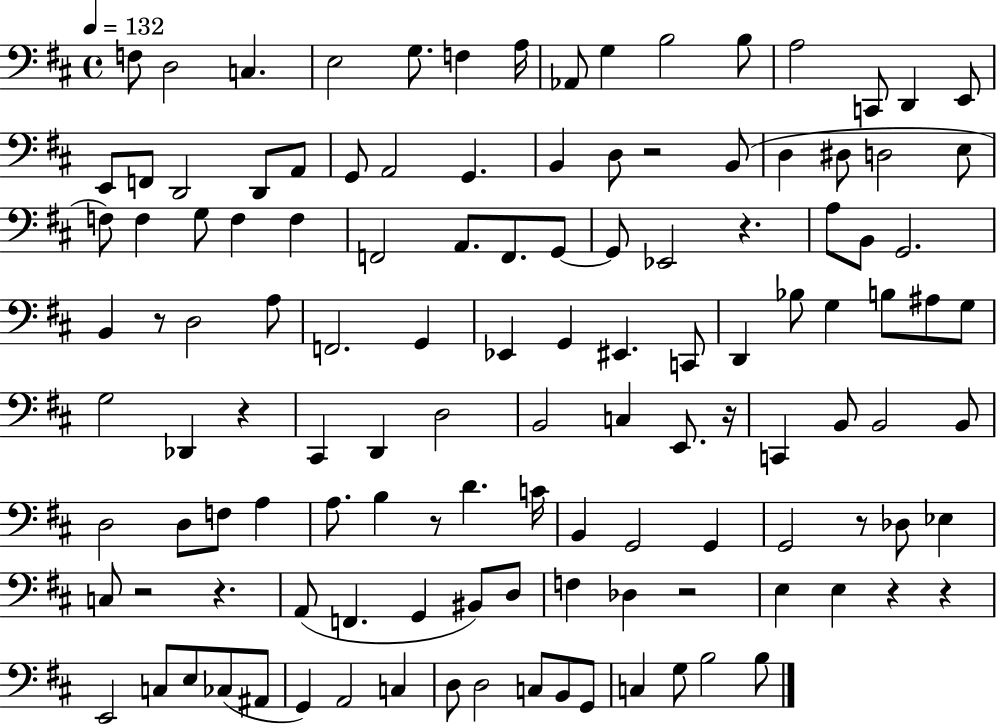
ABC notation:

X:1
T:
M:C
L:1/8
Q:1/4=132
K:D clef=bass
=F, D,4 =C,3 | E,4 G,3/2 =F,2 A,/2 | _A,, G,2 B,4 B, | A,4 =C,, D,,2 E,, |
E,, =F,, D,,4 D,, A,, | G,, A,,4 G,,3 | B,,2 D, z4 (B,, | D,2 ^D, =D,4 E, |
=F,) =F,2 G, =F,2 =F,2 | =F,,4 A,,3/2 =F,,3/2 G,,- | G,, _E,,4 z3 | A, B,, G,,6 |
B,,2 z D,4 A, | =F,,6 G,,2 | _E,,2 G,,2 ^E,,3 =C,, | D,,2 _B, G,2 =B, ^A, G, |
G,4 _D,,2 z2 | C,,2 D,,2 D,4 | B,,4 =C,2 E,,3/2 z/2 | =C,,2 B,, B,,4 B,, |
D,4 D, =F, A,2 | A,3/2 B,2 z D3 =C/2 | B,,2 G,,4 G,,2 | G,,4 z _D, _E,2 |
=C, z4 z3 | (A,, =F,,3 G,,2 ^B,,) D, | =F,2 _D,2 z4 | E,2 E,2 z2 z2 |
E,,4 =C, E, (_C, ^A,, | G,,2) A,,4 =C,2 | D, D,4 =C, B,, G,, | =C,2 G, B,4 B, |]